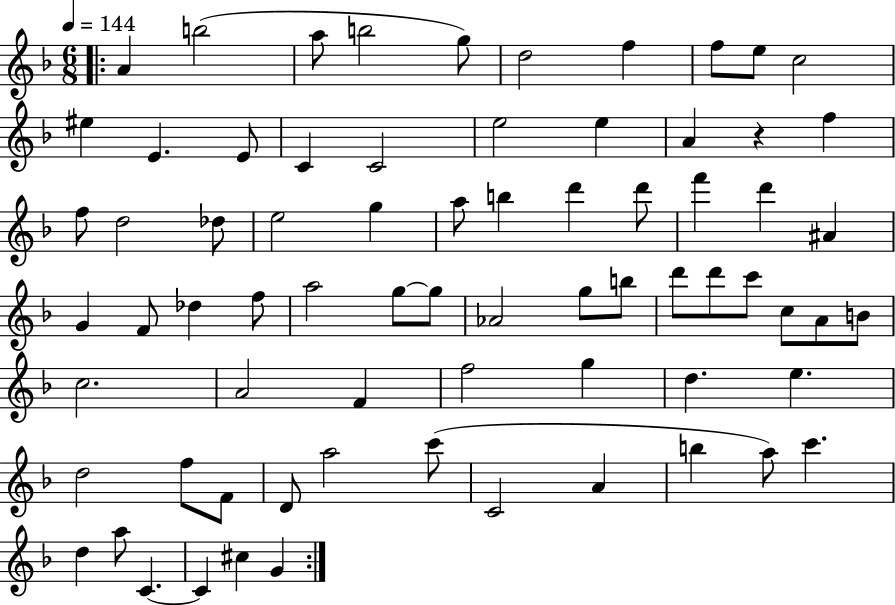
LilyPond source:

{
  \clef treble
  \numericTimeSignature
  \time 6/8
  \key f \major
  \tempo 4 = 144
  \repeat volta 2 { \bar ".|:" a'4 b''2( | a''8 b''2 g''8) | d''2 f''4 | f''8 e''8 c''2 | \break eis''4 e'4. e'8 | c'4 c'2 | e''2 e''4 | a'4 r4 f''4 | \break f''8 d''2 des''8 | e''2 g''4 | a''8 b''4 d'''4 d'''8 | f'''4 d'''4 ais'4 | \break g'4 f'8 des''4 f''8 | a''2 g''8~ g''8 | aes'2 g''8 b''8 | d'''8 d'''8 c'''8 c''8 a'8 b'8 | \break c''2. | a'2 f'4 | f''2 g''4 | d''4. e''4. | \break d''2 f''8 f'8 | d'8 a''2 c'''8( | c'2 a'4 | b''4 a''8) c'''4. | \break d''4 a''8 c'4.~ | c'4 cis''4 g'4 | }
}